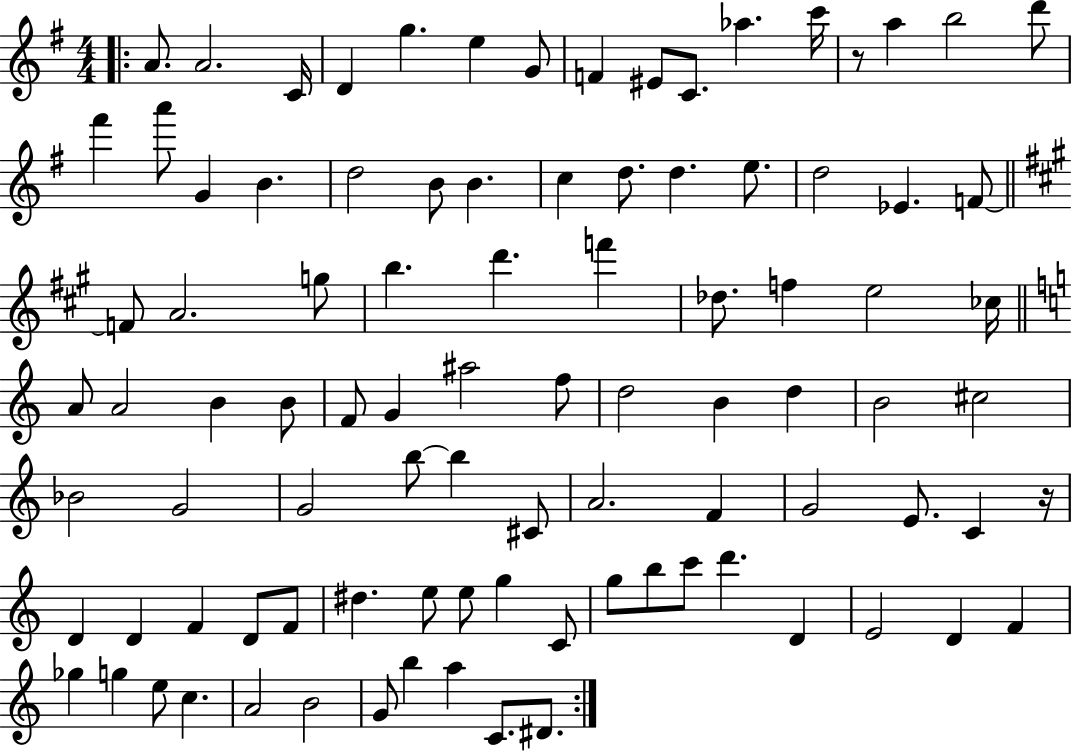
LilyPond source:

{
  \clef treble
  \numericTimeSignature
  \time 4/4
  \key g \major
  \repeat volta 2 { \bar ".|:" a'8. a'2. c'16 | d'4 g''4. e''4 g'8 | f'4 eis'8 c'8. aes''4. c'''16 | r8 a''4 b''2 d'''8 | \break fis'''4 a'''8 g'4 b'4. | d''2 b'8 b'4. | c''4 d''8. d''4. e''8. | d''2 ees'4. f'8~ | \break \bar "||" \break \key a \major f'8 a'2. g''8 | b''4. d'''4. f'''4 | des''8. f''4 e''2 ces''16 | \bar "||" \break \key a \minor a'8 a'2 b'4 b'8 | f'8 g'4 ais''2 f''8 | d''2 b'4 d''4 | b'2 cis''2 | \break bes'2 g'2 | g'2 b''8~ b''4 cis'8 | a'2. f'4 | g'2 e'8. c'4 r16 | \break d'4 d'4 f'4 d'8 f'8 | dis''4. e''8 e''8 g''4 c'8 | g''8 b''8 c'''8 d'''4. d'4 | e'2 d'4 f'4 | \break ges''4 g''4 e''8 c''4. | a'2 b'2 | g'8 b''4 a''4 c'8. dis'8. | }
}